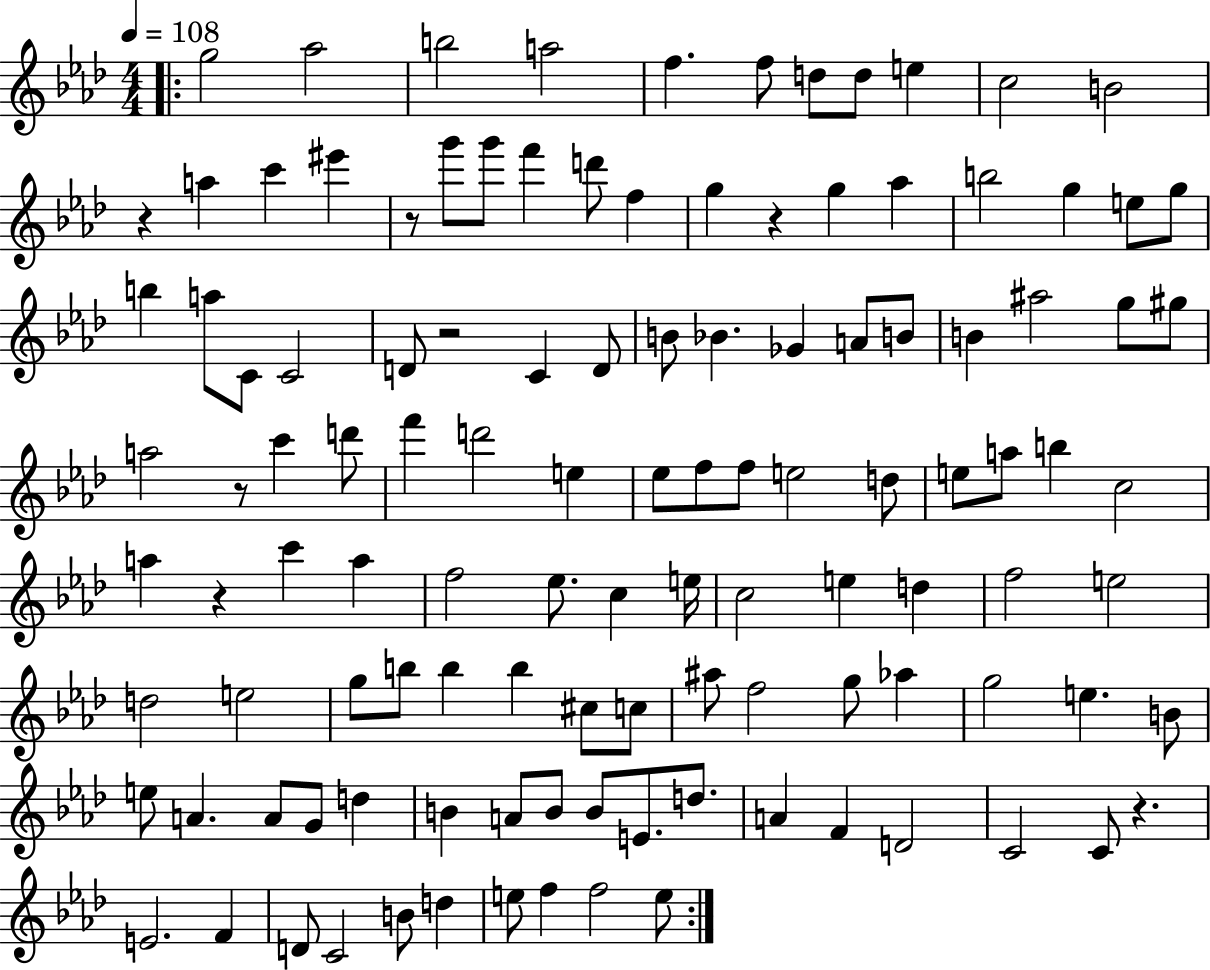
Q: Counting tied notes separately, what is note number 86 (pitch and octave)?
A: A4